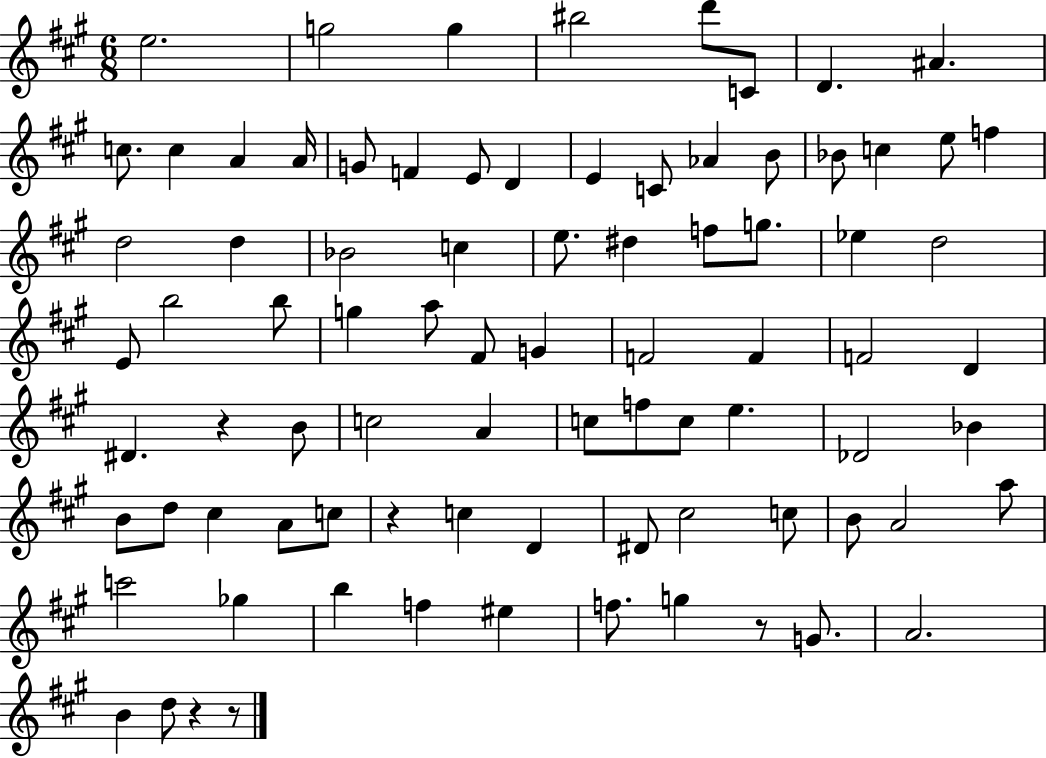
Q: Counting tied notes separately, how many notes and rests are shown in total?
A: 84